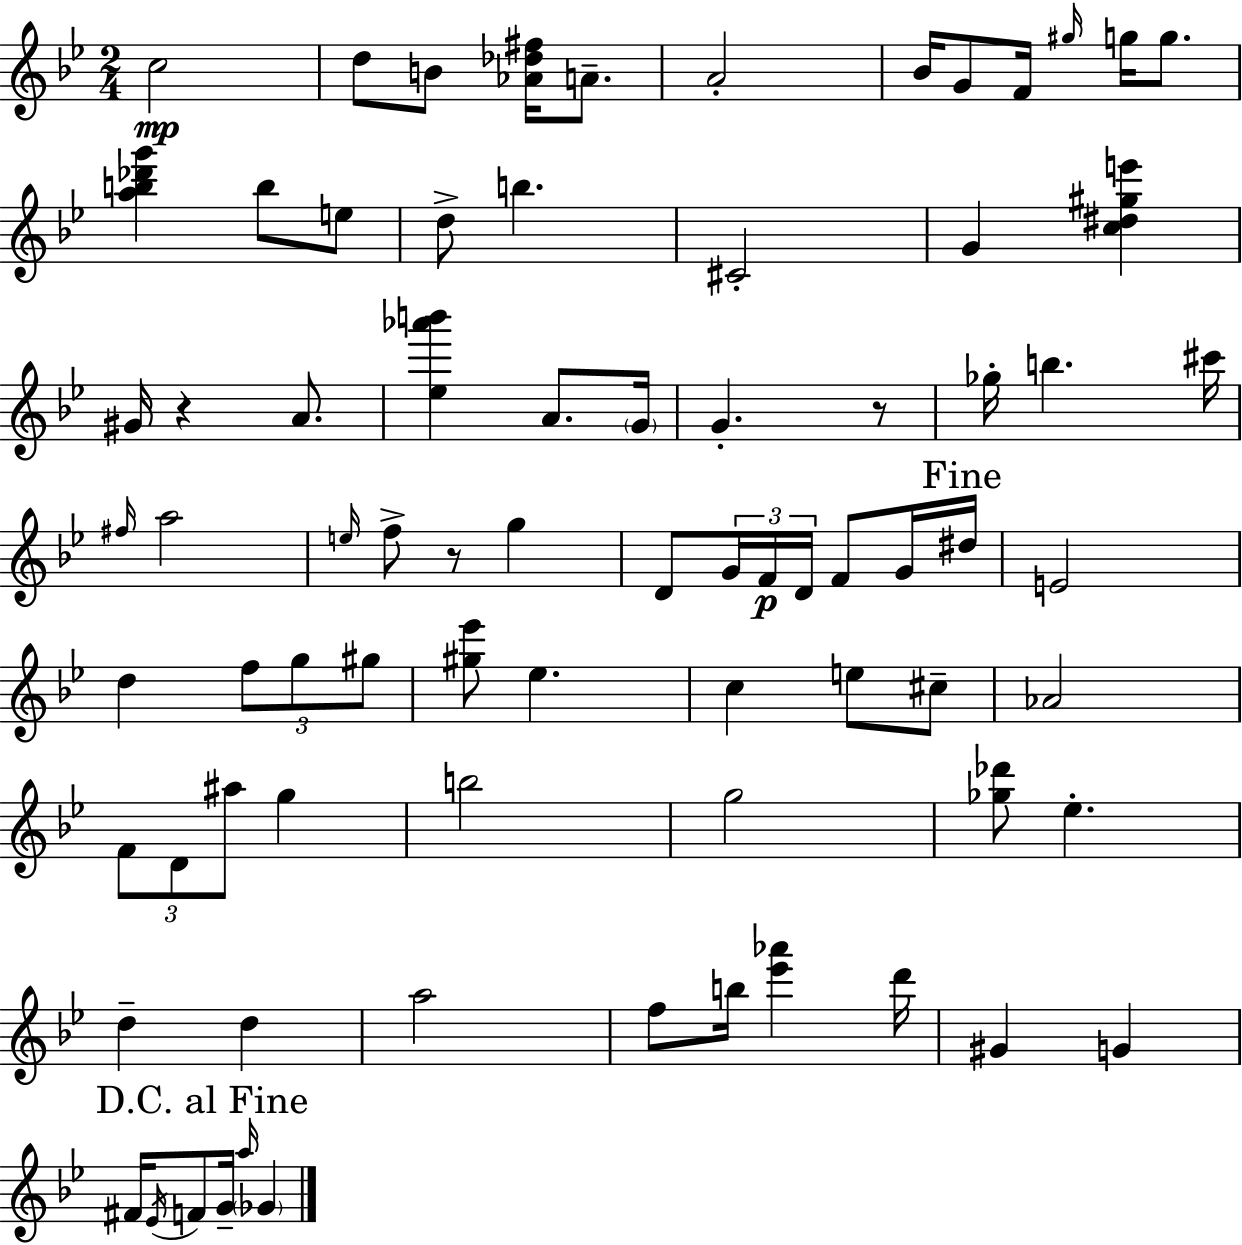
C5/h D5/e B4/e [Ab4,Db5,F#5]/s A4/e. A4/h Bb4/s G4/e F4/s {G#5/s} G5/s G5/e. [A5,B5,Db6,G6]/q B5/e E5/e D5/e B5/q. C#4/h G4/q [C5,D#5,G#5,E6]/q G#4/s R/q A4/e. [Eb5,Ab6,B6]/q A4/e. G4/s G4/q. R/e Gb5/s B5/q. C#6/s {F#5/s} A5/h {E5/s} F5/e R/e G5/q D4/e 3(G4/s F4/s D4/s) F4/e G4/s D#5/s E4/h D5/q 3(F5/e G5/e G#5/e) [G#5,Eb6]/e Eb5/q. C5/q E5/e C#5/e Ab4/h 3(F4/e D4/e A#5/e) G5/q B5/h G5/h [Gb5,Db6]/e Eb5/q. D5/q D5/q A5/h F5/e B5/s [Eb6,Ab6]/q D6/s G#4/q G4/q F#4/s {Eb4/s} F4/e G4/s {A5/s} Gb4/q